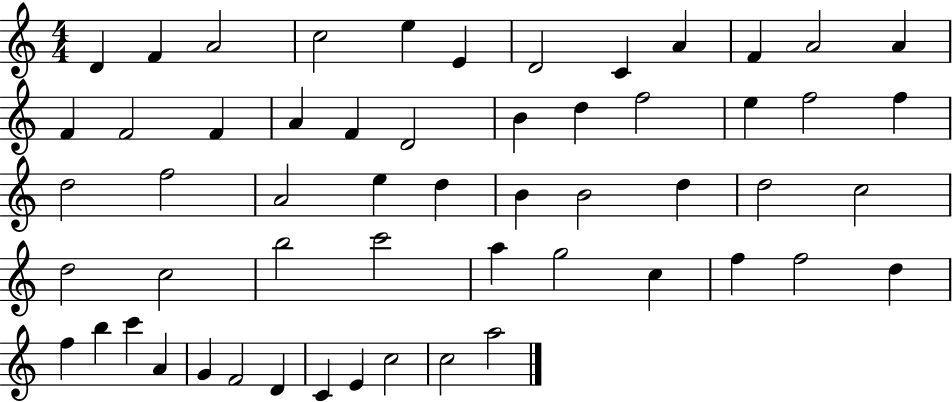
X:1
T:
M:4/4
L:1/8
K:C
D2 F2 A4 | c4 e2 E2 | D4 C2 A2 | F2 A4 A2 |
F2 F4 F2 | A2 F2 D4 | B2 d2 f4 | e2 f4 f2 |
d4 f4 | A4 e2 d2 | B2 B4 d2 | d4 c4 |
d4 c4 | b4 c'4 | a2 g4 c2 | f2 f4 d2 |
f2 b2 c'2 A2 | G2 F4 D2 | C2 E2 c4 | c4 a4 |]